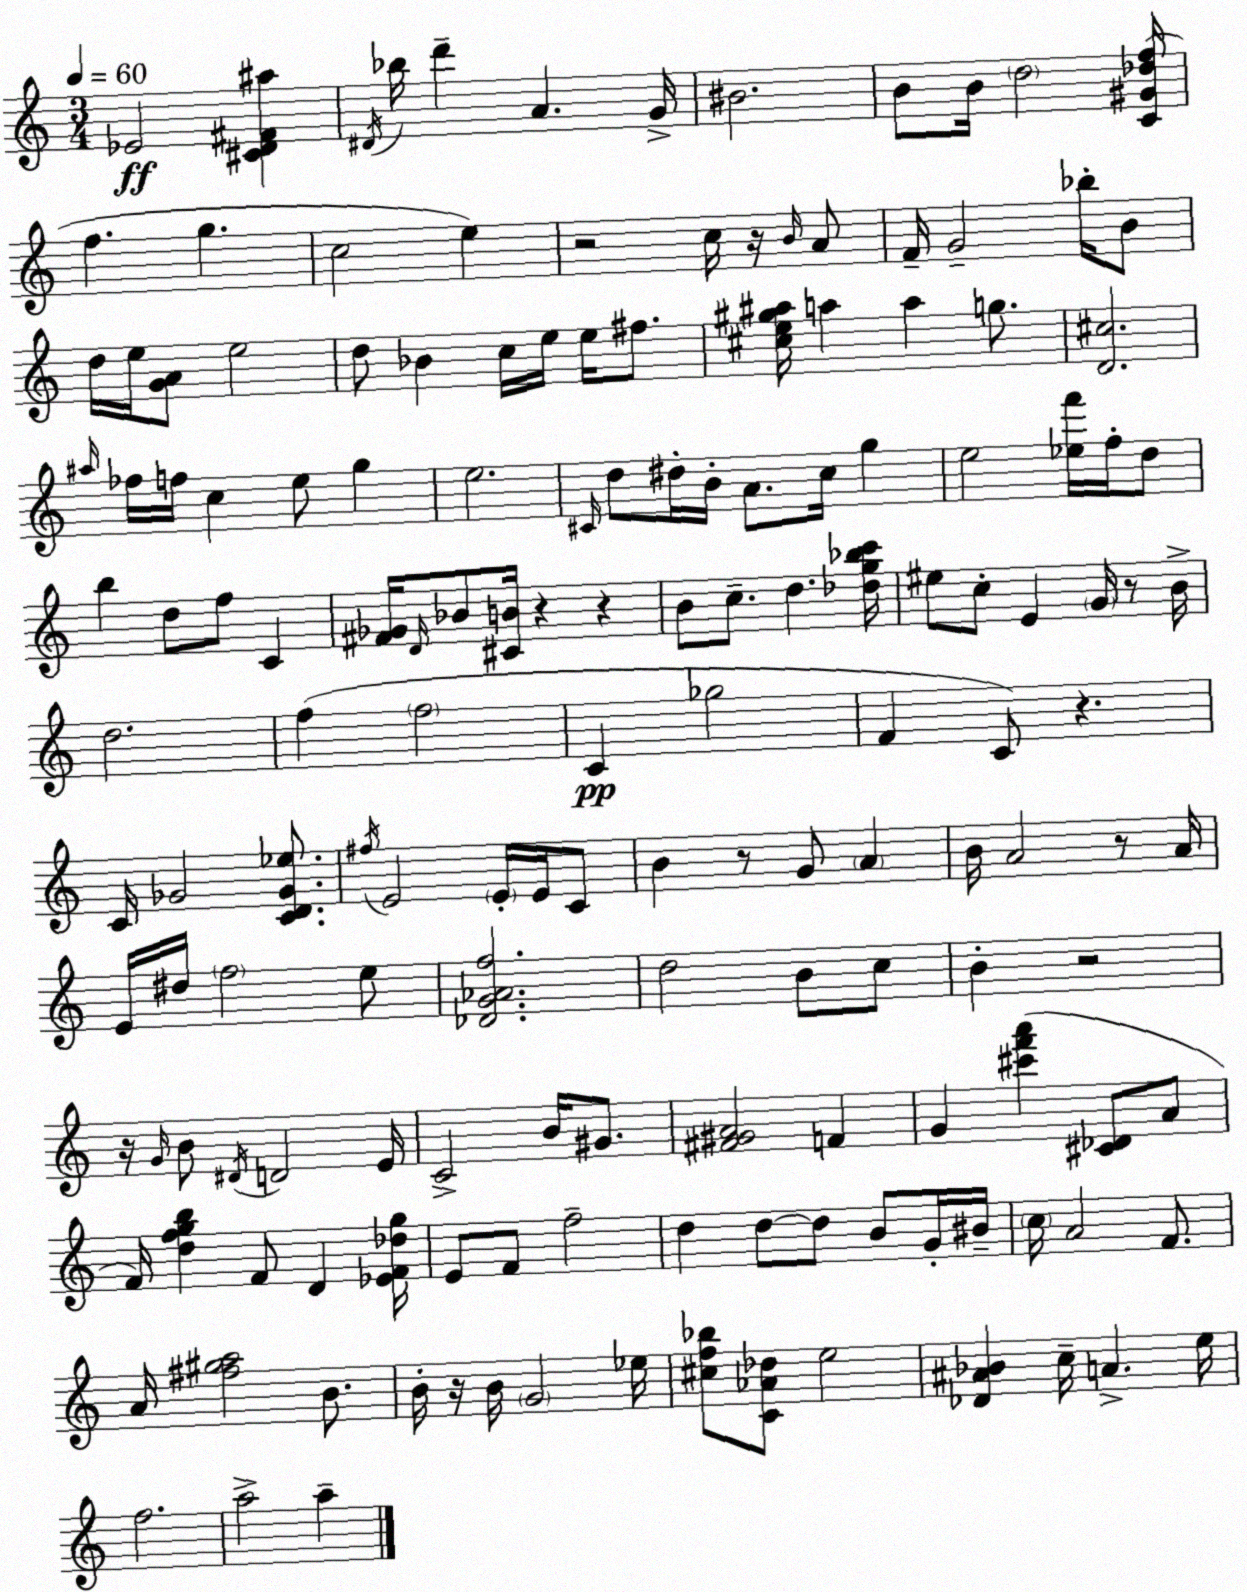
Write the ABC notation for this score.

X:1
T:
M:3/4
L:1/8
Q:1/4=60
K:C
!ff!_E4 [^CD^F^a]2 | {/^D/2} _b/2 !tenuto!=d'2 A3 !accent!G/2 | ^B6 | B B/2 d4 ([C^G_df]/2 |
f3 g3 | c4 e2) | z4 c/2 z/2 {B/2} A | !tenuto!F/2 !tenuto!G4 ._b/2 =B |
d/2 e/2 [GA] e4 | d _B2 c/2 e/2 e/2 ^f3/2 | [^ce^g^a]/2 =a2 =a2 =g3/2 | [D^c]6 |
{^a/2} _f/2 =f/2 c2 e g2 | e6 | {^C/2} d .^d/2 .B/2 A3/2 =c/2 g2 | e4 [_ef']/2 .f/2 d |
b2 d f C2 | [^F_G]/2 {D/2} _B [^C=B]/2 z2 z2 | B !tenuto!c3/2 d3 [_dg_bc']/2 | ^e .c =E2 G/2 z !accent!B/2 |
d6 | (f2 f4 | !pp!C2 _g4 | F2 C) z3 |
C/2 _G4 [CD_G_e]3/2 | {/^f/2} E4 .E/2 E/2 C | B2 z G A2 | B/2 A4 z A/2 |
E/2 ^d/2 f4 e | [_DG_Af]6 | d4 B c | .B2 z4 |
z/2 {G/2} B {/^D/2} =D4 E/2 | !accent!C4 B/2 ^G3/2 | [^F^GA]4 =F2 | G2 ([^c'f'a']2 [^C_D] A |
F/2) [dfgb]2 F D2 [_EF_dg]/2 | E F !tenuto!f4 | d2 d- d B .G/2 !tenuto!^B/2 | c/2 A4 F3/2 |
A/2 [^f^ga]4 B3/2 | .B/2 z/2 B/2 G4 _e/2 | [^cf_b] [=C_A_d] e4 | [_D^A_B]2 !tenuto!c/2 !accent!=A3 e/2 |
f6 | !accent!a4 !tenuto!a2 |]